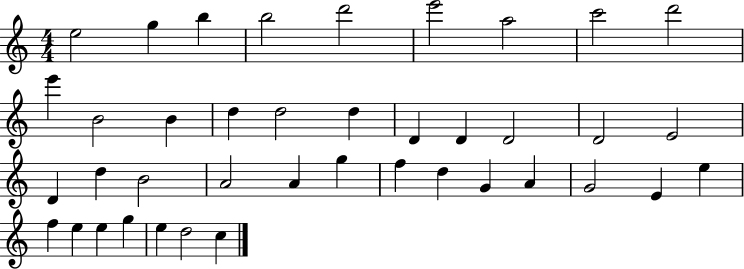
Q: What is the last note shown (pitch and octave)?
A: C5